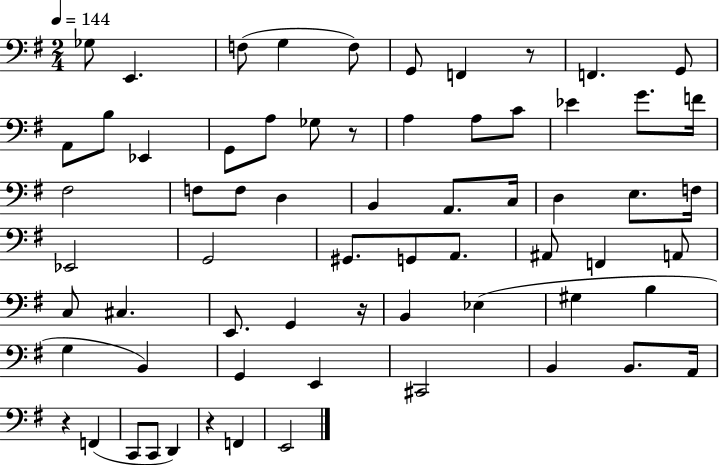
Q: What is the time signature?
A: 2/4